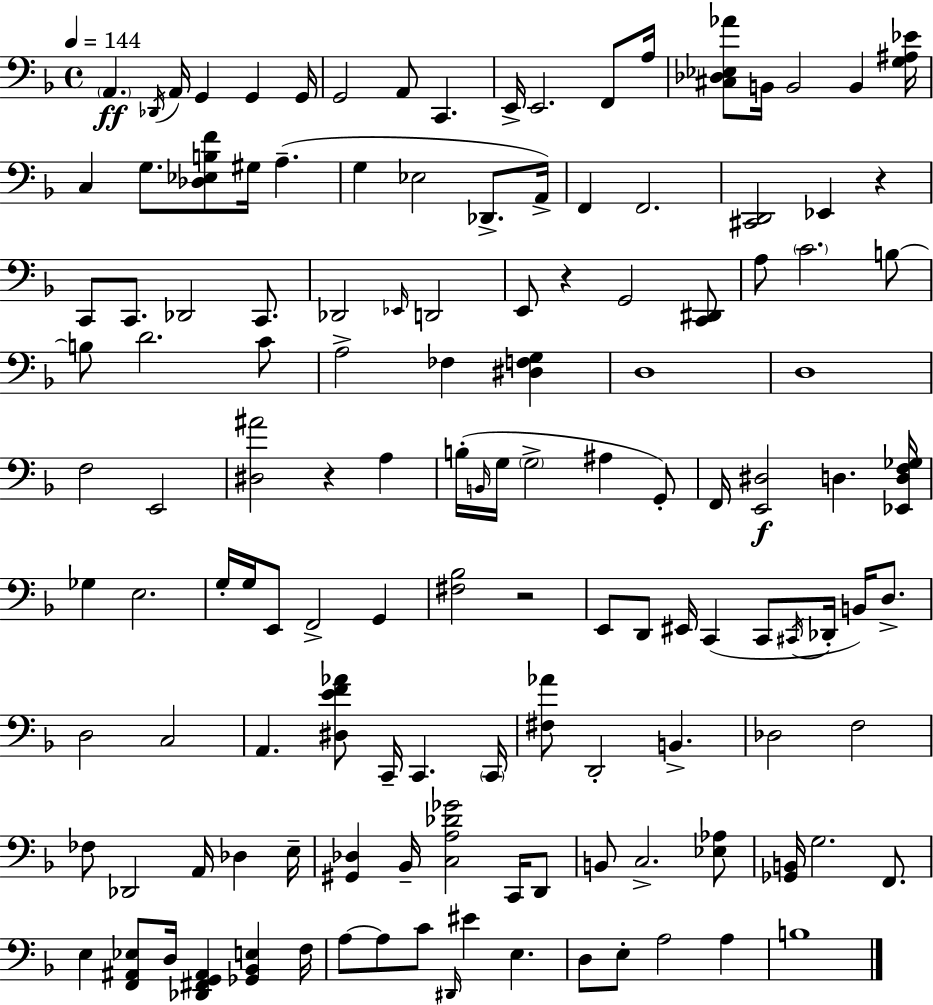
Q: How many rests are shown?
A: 4